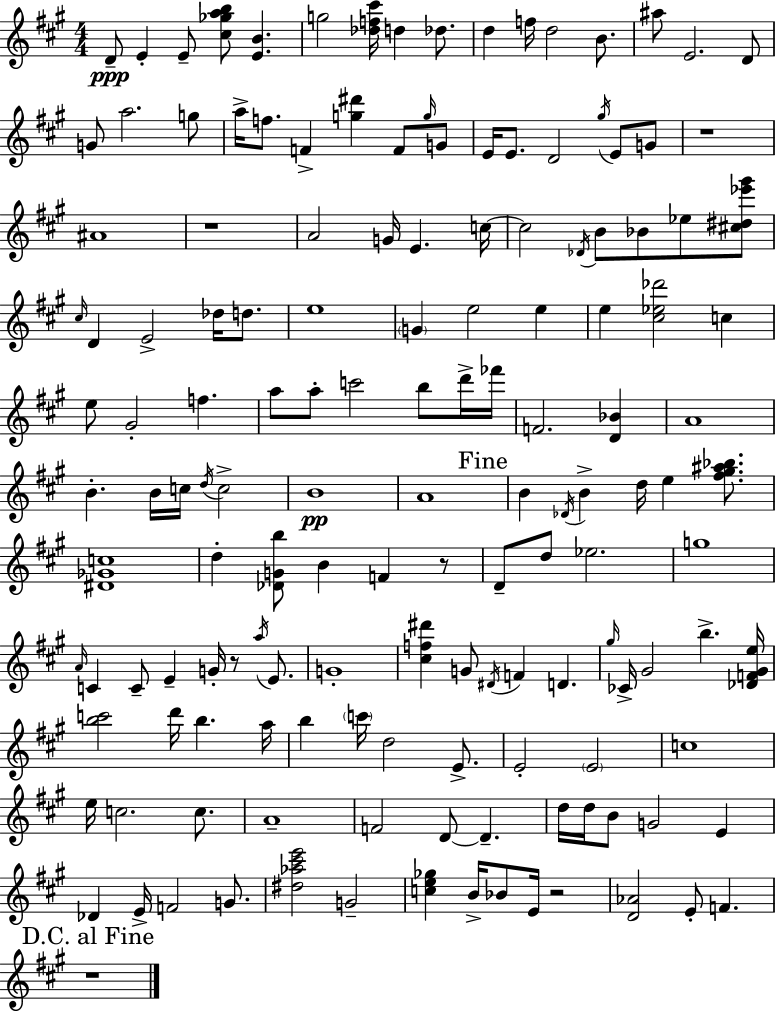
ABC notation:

X:1
T:
M:4/4
L:1/8
K:A
!ppp!!tenuto!D .E2 !tenuto!E [c_gab] [EB]3 | =g4 [_d=fc']/2 =d2 _d3/2 | d2 =f/2 d4 B3/2 | ^a E6 D |
=G a6 =g | !accent!a/2 =f3/2 !accent!=F2 [=g^d']2 =F {=g/2} =G | E/2 E3/2 D4 {/g/2} E =G | z8 |
^A8 | z8 | A4 =G/2 E3 =c/2- | =c4 {/_D/2} B _B _e [^c^d_e'g'] |
{c/2} D2 !accent!E4 _d/2 =d3/2 | e8 | =G2 e4 e2 | e2 [c_e_d']4 =c2 |
e .G4 =f3 | a .a =c'4 b !accent!d'/2 _f'/2 | =F6 [D_B]2 | A8 |
.B3 B/2 =c/2 {/d/2} !accent!=c4 | !pp!B8 | A8 "^Fine"| B2 {/_D/2} !accent!B2 =d/2 e2 [fg^a_b]3/2 |
[^D_G=c]8 | .d2 [_D=Gb] B2 =F2 z | !tenuto!D d _e6 | =g8 |
{A/2} =C2 !tenuto!=C !tenuto!E2 .=G/2 z {/a/2} E3/2 | .=G8 | [c=f^d']2 =G {/^D/2} =F2 =D3 | {g/2} !accent!_C/2 G4 !accent!b3 [_D=FGe]/2 |
[b=c']4 d'/2 b3 a/2 | b2 =c'/2 d4 !accent!E3/2 | .E4 E4 | =c8 |
e/2 =c6 =c3/2 | !tenuto!A8 | =F4 D- !tenuto!D3 | d/2 d/2 B =G4 E2 |
_D2 !accent!E/2 =F4 =G3/2 | [^d_ac'e']4 !tenuto!=G4 | [=ce_g]2 !accent!B/2 _B E/2 z4 | [D_A]4 .E =F3 |
z8 "^D.C. al Fine"|]